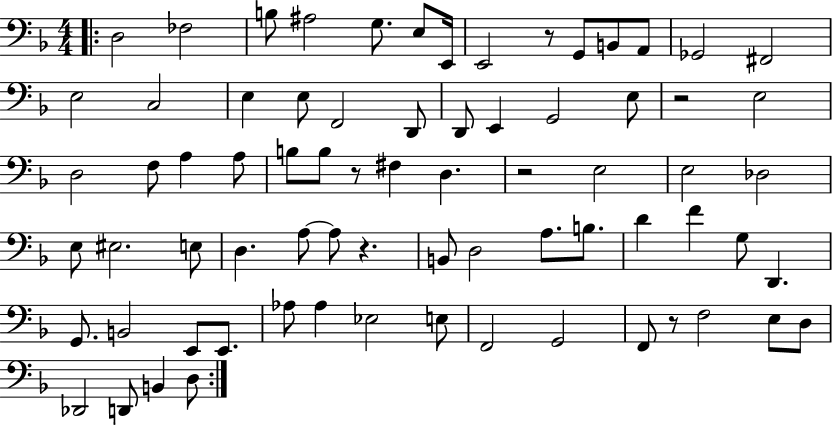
D3/h Fb3/h B3/e A#3/h G3/e. E3/e E2/s E2/h R/e G2/e B2/e A2/e Gb2/h F#2/h E3/h C3/h E3/q E3/e F2/h D2/e D2/e E2/q G2/h E3/e R/h E3/h D3/h F3/e A3/q A3/e B3/e B3/e R/e F#3/q D3/q. R/h E3/h E3/h Db3/h E3/e E#3/h. E3/e D3/q. A3/e A3/e R/q. B2/e D3/h A3/e. B3/e. D4/q F4/q G3/e D2/q. G2/e. B2/h E2/e E2/e. Ab3/e Ab3/q Eb3/h E3/e F2/h G2/h F2/e R/e F3/h E3/e D3/e Db2/h D2/e B2/q D3/e